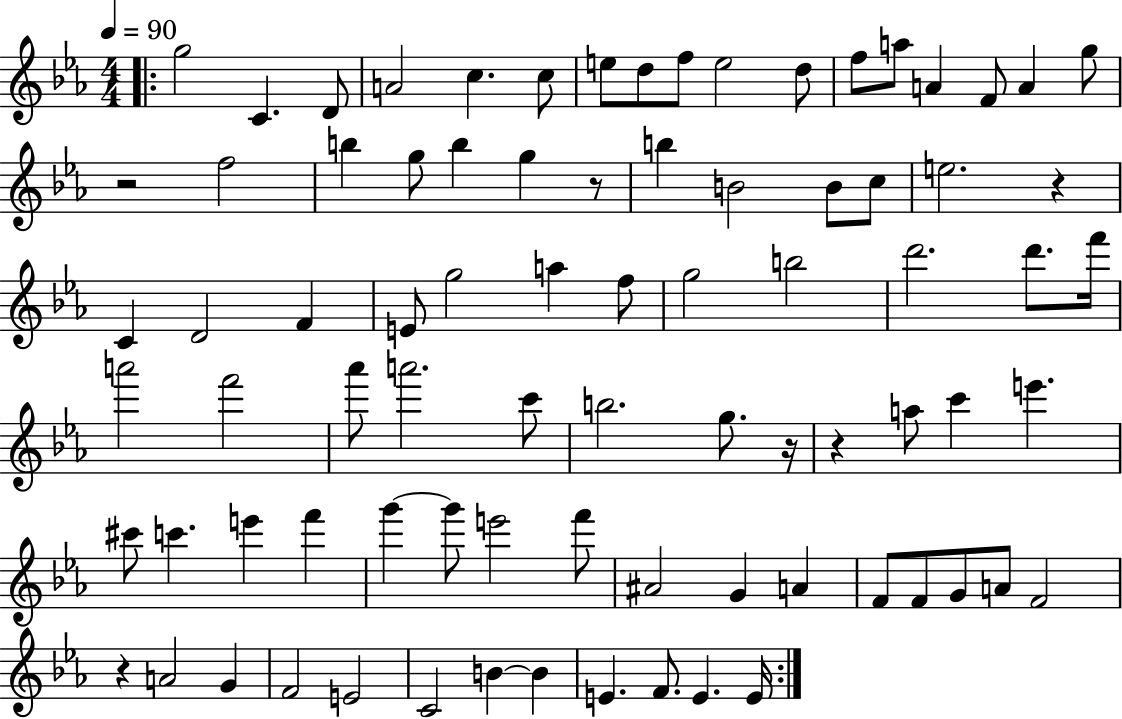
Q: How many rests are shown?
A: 6